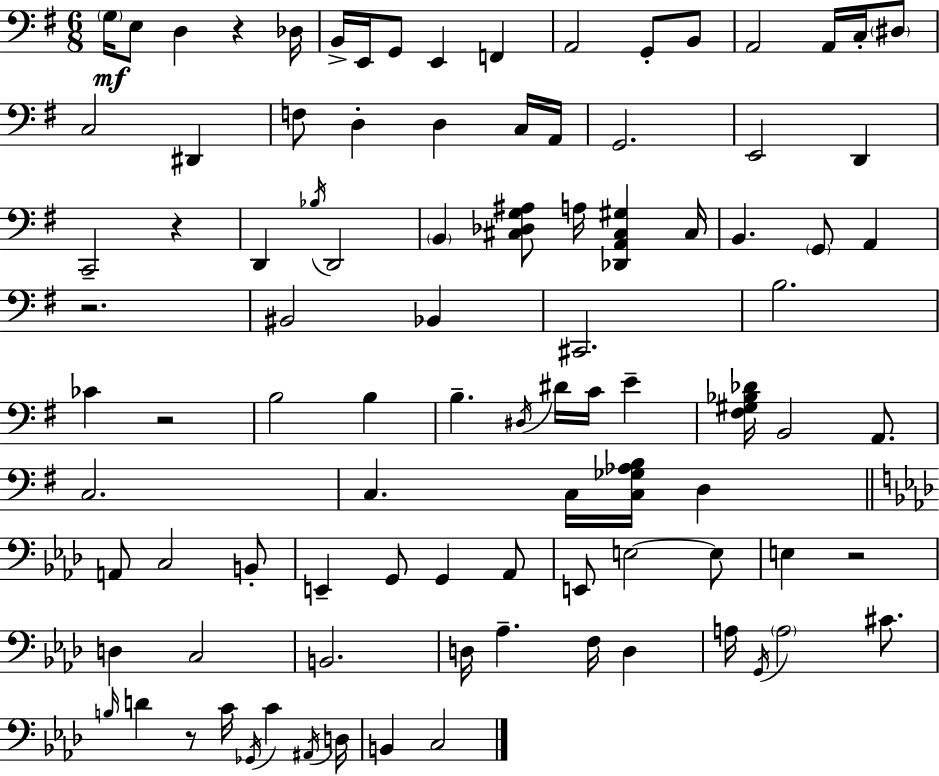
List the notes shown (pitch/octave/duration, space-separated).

G3/s E3/e D3/q R/q Db3/s B2/s E2/s G2/e E2/q F2/q A2/h G2/e B2/e A2/h A2/s C3/s D#3/e C3/h D#2/q F3/e D3/q D3/q C3/s A2/s G2/h. E2/h D2/q C2/h R/q D2/q {Bb3/s} D2/h B2/q [C#3,Db3,G3,A#3]/e A3/s [Db2,A2,C#3,G#3]/q C#3/s B2/q. G2/e A2/q R/h. B#2/h Bb2/q C#2/h. B3/h. Cb4/q R/h B3/h B3/q B3/q. {D#3/s} D#4/s C4/s E4/q [F#3,G#3,Bb3,Db4]/s B2/h A2/e. C3/h. C3/q. C3/s [C3,Gb3,Ab3,B3]/s D3/q A2/e C3/h B2/e E2/q G2/e G2/q Ab2/e E2/e E3/h E3/e E3/q R/h D3/q C3/h B2/h. D3/s Ab3/q. F3/s D3/q A3/s {G2/s} A3/h C#4/e. {B3/s} D4/q R/e C4/s {Gb2/s} C4/q {A#2/s} D3/s B2/q C3/h